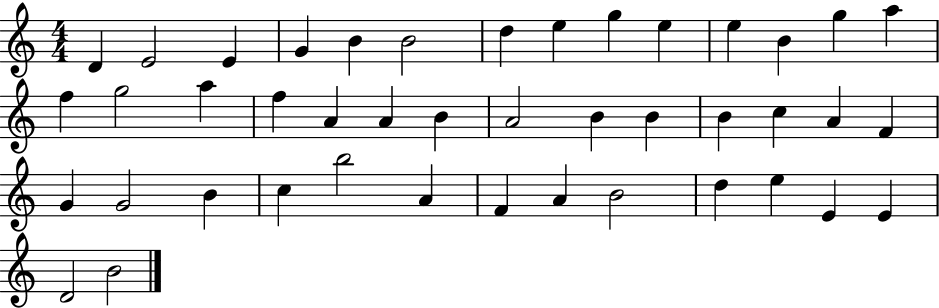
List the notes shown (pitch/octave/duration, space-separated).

D4/q E4/h E4/q G4/q B4/q B4/h D5/q E5/q G5/q E5/q E5/q B4/q G5/q A5/q F5/q G5/h A5/q F5/q A4/q A4/q B4/q A4/h B4/q B4/q B4/q C5/q A4/q F4/q G4/q G4/h B4/q C5/q B5/h A4/q F4/q A4/q B4/h D5/q E5/q E4/q E4/q D4/h B4/h